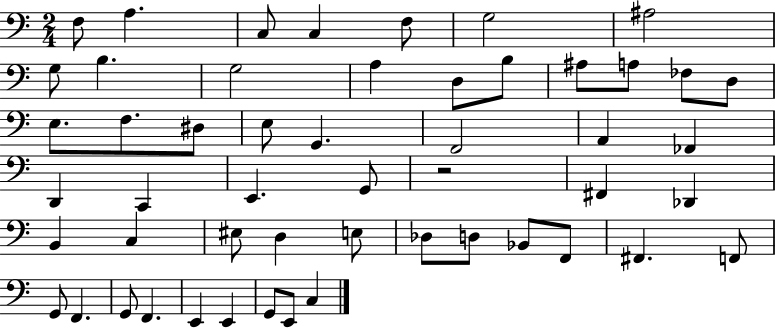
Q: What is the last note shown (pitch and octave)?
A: C3